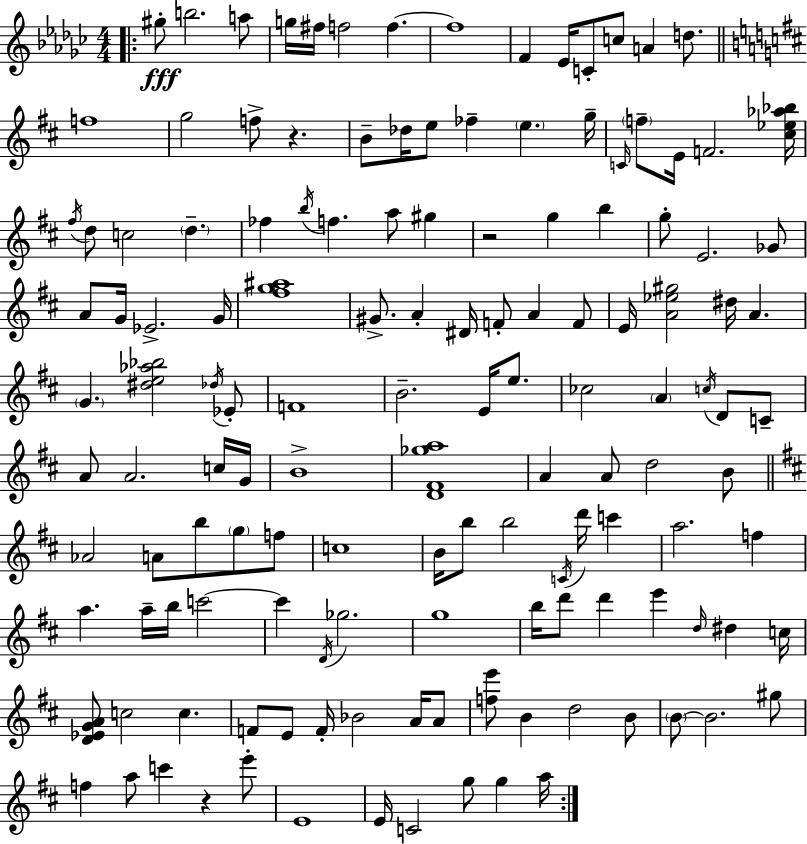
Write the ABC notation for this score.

X:1
T:
M:4/4
L:1/8
K:Ebm
|: !fff!.^g =b6 =a | =g/2 ^f/2 =f4 =f3- | f8 | F2 E/2 .=C =c =A2 =d3/2 ||
K:D
=f8 | g4 !accent!=f z3 | !tenuto!B _d/2 e !tenuto!_f2 e3 !tenuto!g/2 | {=C/2} !tenuto!=f E/2 =F6 [^c_e_a_b]/2 |
{/f/2} d =c4 !tenuto!d3 | _f2 {/b/2} =f3 a ^g2 | z4 g2 b2 | .g E6 _G |
A G/2 !accent!_E6 G/2 | [fg^a]8 | !accent!^G3/2 .A2 ^D/2 .=F A2 =F | E/2 [A_e^g]4 ^d/2 A3 |
G3 [^de_a_b]4 {/_d/2} ._E | =F8 | !tenuto!B6 E/2 e3/2 | _c4 A2 {/=c/2} D !tenuto!=C |
A A6 =c/2 G/2 | !accent!B8 | [DF_ga]8 | A2 A d4 B ||
K:D
_A4 =A b g =f | =c8 | B/2 b b4 {/=C/2} d'/2 =c'2 | a6 =f2 |
a3 !tenuto!a/2 b/2 =c'4- | =c'2 {/D/2} _g6 | g8 | b/2 d' d'2 e'2 {d/2} ^d2 =c/2 |
[D_EGA] =c4 =c3 | =F E .=F/2 _B4 A/2 A | [=fe'] B2 d4 B | B- B6 ^g |
=f2 a =c'2 z2 .e' | E8 | E/2 =C4 g g2 a/2 :|